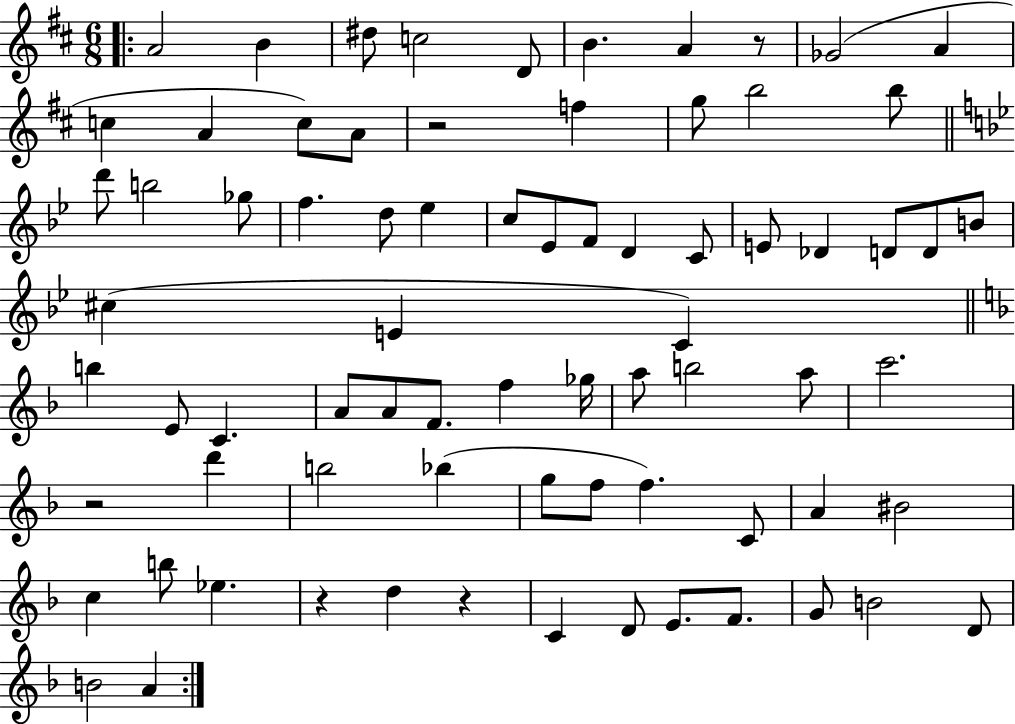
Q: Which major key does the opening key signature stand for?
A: D major